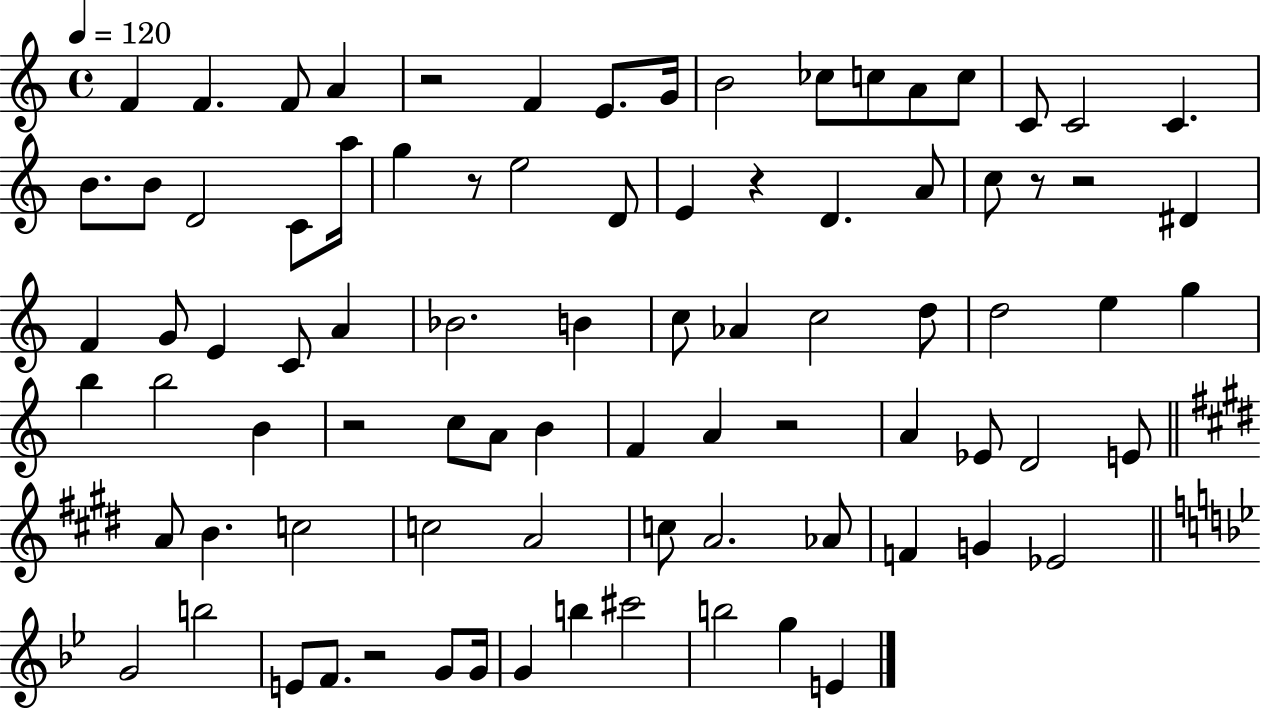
X:1
T:
M:C
L:1/8
Q:1/4=120
K:C
F2 F3 F A2 | z4 F2 E3/2 G/2 | B4 _c =c A =c | C C4 C3 |
B3/2 B D4 C a/2 | g2 z e4 D | E2 z2 D3 A | c z z4 ^D2 |
F2 G E2 C A2 | _B6 =B2 | c _A2 c4 d | d4 e2 g2 |
b2 b4 B2 | z4 c A B2 | F2 A2 z4 | A2 _E D4 =E ||
K:E
A B3 =c4 | =c4 A4 | =c A6 _A | =F2 =G2 _E4 ||
K:Bb
G4 =b4 | =E F3/2 z4 G G/2 | G2 =b2 ^c'4 | =b4 g2 =E2 |]